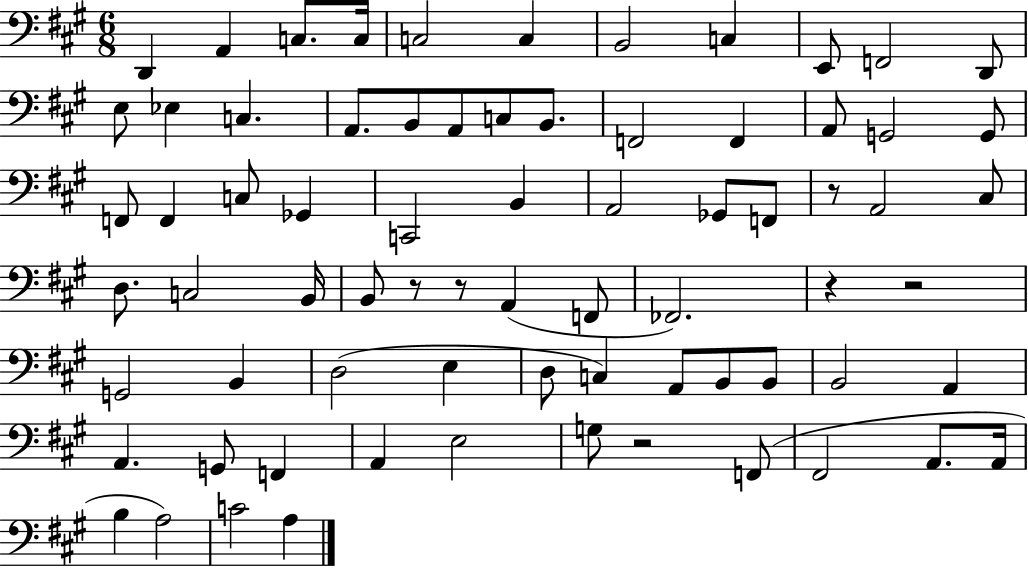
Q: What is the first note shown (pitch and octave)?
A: D2